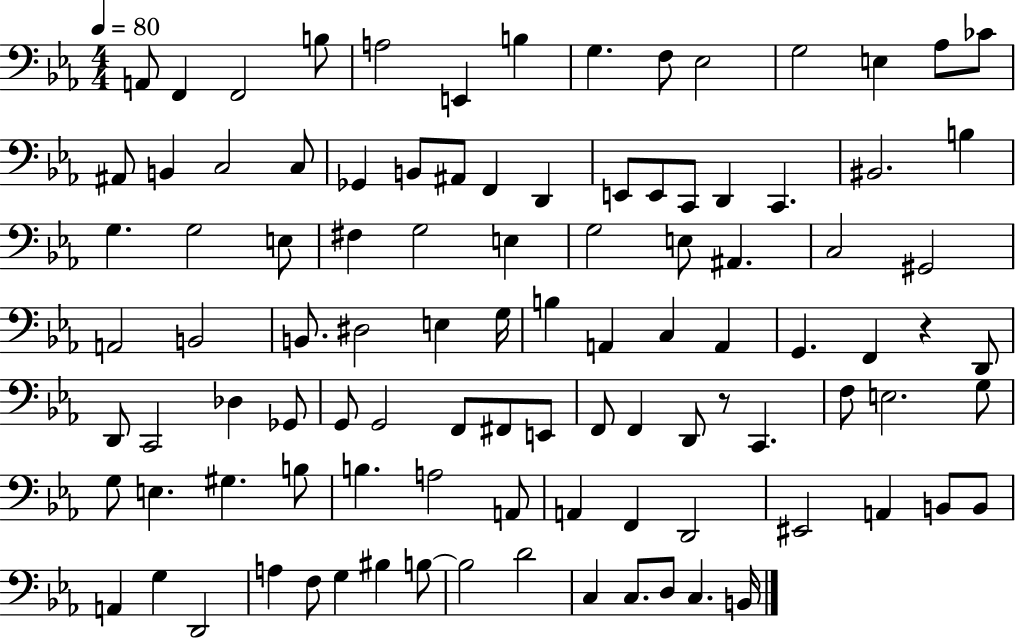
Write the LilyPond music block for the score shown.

{
  \clef bass
  \numericTimeSignature
  \time 4/4
  \key ees \major
  \tempo 4 = 80
  a,8 f,4 f,2 b8 | a2 e,4 b4 | g4. f8 ees2 | g2 e4 aes8 ces'8 | \break ais,8 b,4 c2 c8 | ges,4 b,8 ais,8 f,4 d,4 | e,8 e,8 c,8 d,4 c,4. | bis,2. b4 | \break g4. g2 e8 | fis4 g2 e4 | g2 e8 ais,4. | c2 gis,2 | \break a,2 b,2 | b,8. dis2 e4 g16 | b4 a,4 c4 a,4 | g,4. f,4 r4 d,8 | \break d,8 c,2 des4 ges,8 | g,8 g,2 f,8 fis,8 e,8 | f,8 f,4 d,8 r8 c,4. | f8 e2. g8 | \break g8 e4. gis4. b8 | b4. a2 a,8 | a,4 f,4 d,2 | eis,2 a,4 b,8 b,8 | \break a,4 g4 d,2 | a4 f8 g4 bis4 b8~ | b2 d'2 | c4 c8. d8 c4. b,16 | \break \bar "|."
}